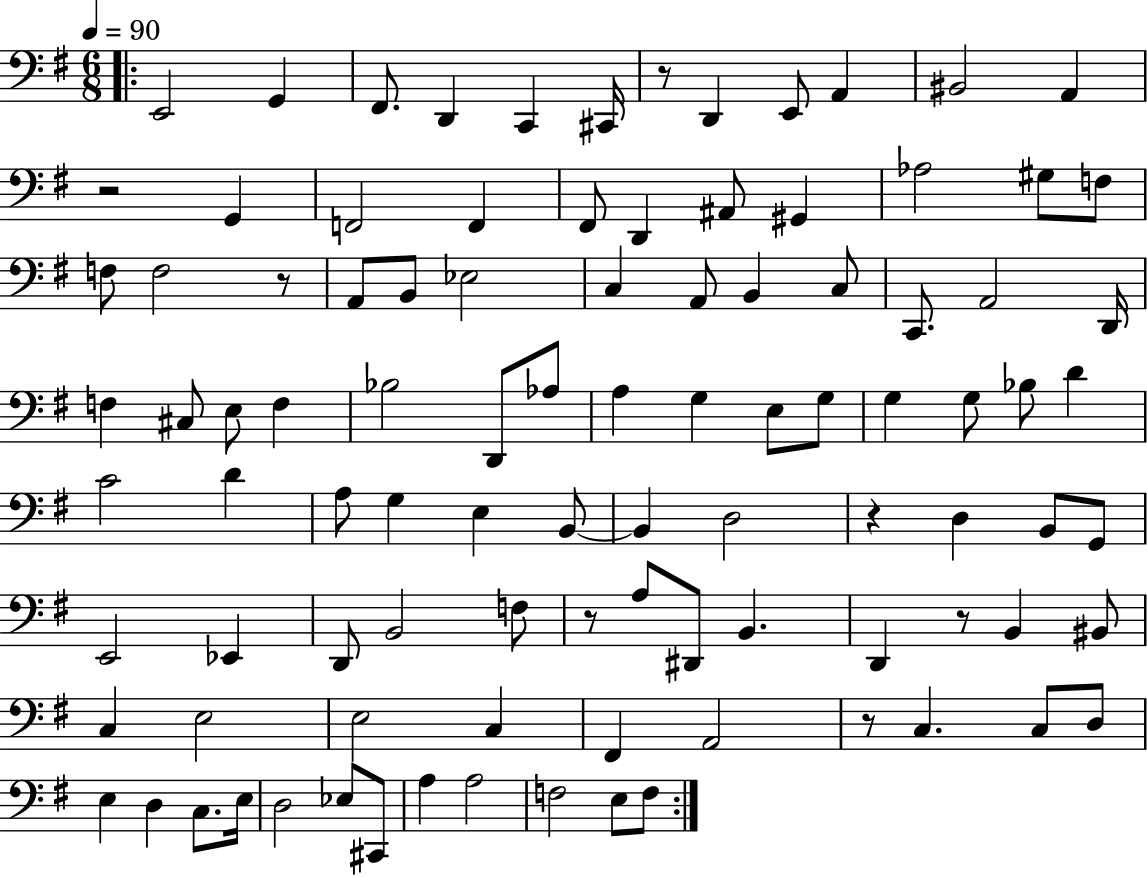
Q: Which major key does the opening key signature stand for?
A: G major